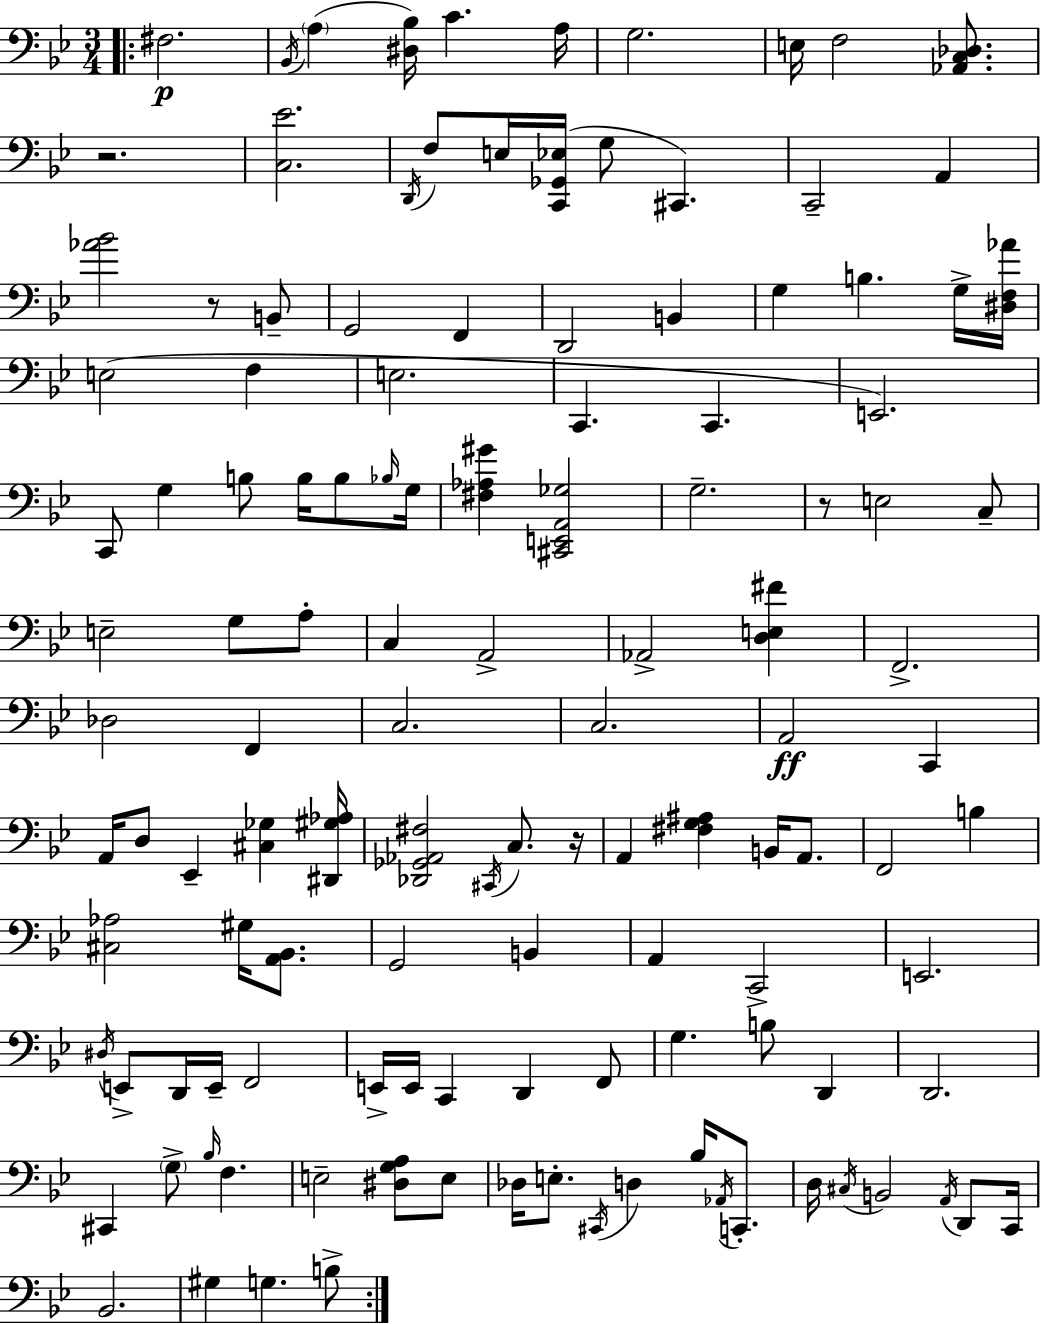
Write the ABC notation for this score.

X:1
T:
M:3/4
L:1/8
K:Bb clef=bass
|: !p!^F,6 | {/B,,/2} (A,2 [^D,B,]/2) C3 A,/2 | G,6 | =E,/2 F,4 [_A,,C,_D,]3/2 |
z6 | [C,E]6 | {/D,,/2} F, =E,/2 ([C,,_G,,_E,]/2 =G, ^C,,3) | !tenuto!C,,4 A,,2 |
[_AB]4 z !tenuto!=B,, | G,,4 F,,2 | D,,4 =B,,2 | G,2 =B,3 !accent!G,/2 [^D,F,_A]/2 |
(=E,4 F,2 | =E,6 | C,,3 C,,3 | =E,,6) |
C,, G,2 =B, =B,/2 =B, {_B,/2} G,/2 | [^F,_A,^G]2 [^C,,=E,,=A,,_G,]4 | !tenuto!G,6 | z =E,4 !tenuto!C, |
!tenuto!=E,4 G, .A, | C,2 !accent!A,,4 | !accent!_A,,4 [D,=E,^F]2 | !accent!F,,6 |
_D,4 F,,2 | C,6 | C,6 | !ff!A,,4 C,,2 |
A,,/2 D, !tenuto!E,,2 [^C,_G,]2 [^D,,^G,_A,]/2 | [_D,,_G,,_A,,^F,]4 {/^C,,/2} =C,3/2 z/2 | A,,2 [^F,G,^A,]2 =B,,/2 =A,,3/2 | F,,4 =B,2 |
[^C,_A,]4 ^G,/2 [=A,,B,,]3/2 | G,,4 =B,,2 | A,,2 !accent!C,,4 | =E,,6 |
{/^D,/2} !accent!=E,, =D,,/2 !tenuto!=E,,/2 F,,4 | !accent!=E,,/2 =E,,/2 C,,2 D,,2 F,, | G,3 =B, D,,2 | D,,6 |
^C,,2 !accent!G, {B,/2} F,3 | !tenuto!=E,4 [^D,G,A,] =E, | _D,/2 .=E,3/2 {/^C,,/2} =D,2 B,/2 {/_A,,/2} .=C,,3/2 | D,/2 {/^C,/2} =B,,4 {/A,,/2} D,, =C,,/2 |
B,,6 | ^G,2 =G,3 !accent!=B, :|